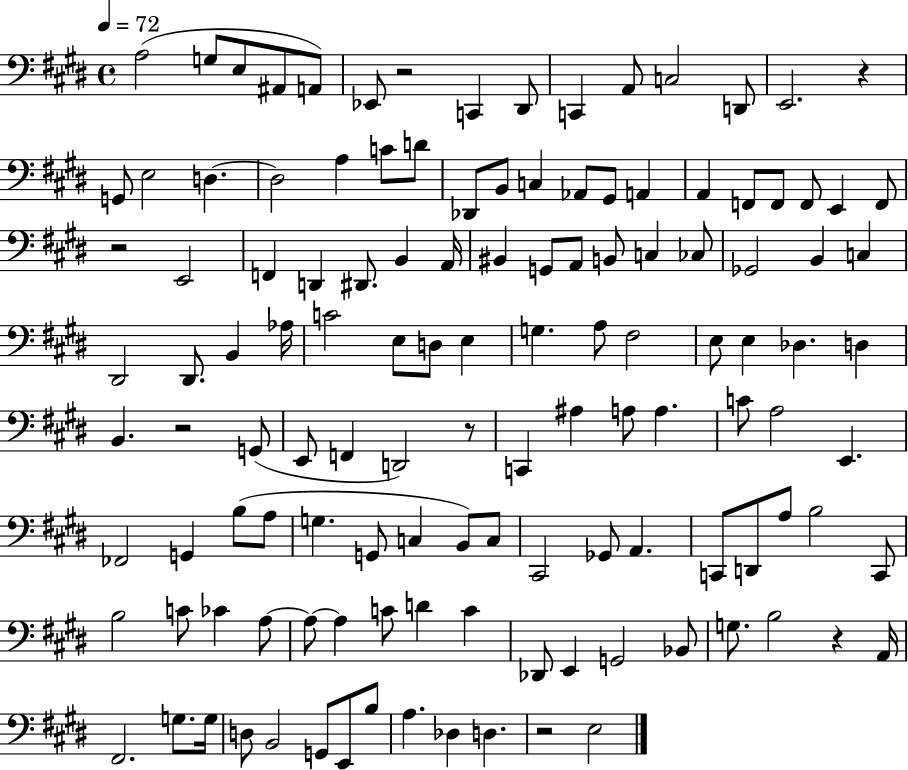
{
  \clef bass
  \time 4/4
  \defaultTimeSignature
  \key e \major
  \tempo 4 = 72
  a2( g8 e8 ais,8 a,8) | ees,8 r2 c,4 dis,8 | c,4 a,8 c2 d,8 | e,2. r4 | \break g,8 e2 d4.~ | d2 a4 c'8 d'8 | des,8 b,8 c4 aes,8 gis,8 a,4 | a,4 f,8 f,8 f,8 e,4 f,8 | \break r2 e,2 | f,4 d,4 dis,8. b,4 a,16 | bis,4 g,8 a,8 b,8 c4 ces8 | ges,2 b,4 c4 | \break dis,2 dis,8. b,4 aes16 | c'2 e8 d8 e4 | g4. a8 fis2 | e8 e4 des4. d4 | \break b,4. r2 g,8( | e,8 f,4 d,2) r8 | c,4 ais4 a8 a4. | c'8 a2 e,4. | \break fes,2 g,4 b8( a8 | g4. g,8 c4 b,8) c8 | cis,2 ges,8 a,4. | c,8 d,8 a8 b2 c,8 | \break b2 c'8 ces'4 a8~ | a8~ a4 c'8 d'4 c'4 | des,8 e,4 g,2 bes,8 | g8. b2 r4 a,16 | \break fis,2. g8. g16 | d8 b,2 g,8 e,8 b8 | a4. des4 d4. | r2 e2 | \break \bar "|."
}